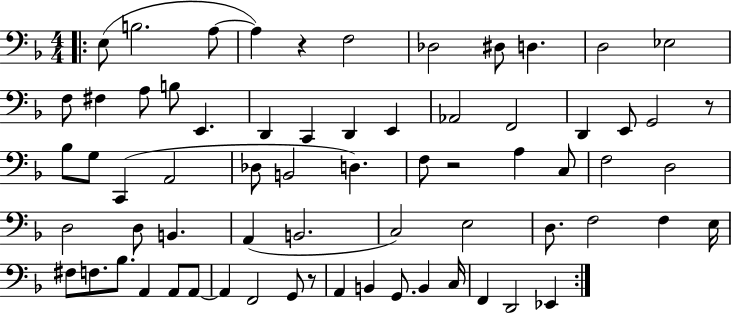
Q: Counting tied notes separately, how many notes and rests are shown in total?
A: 68